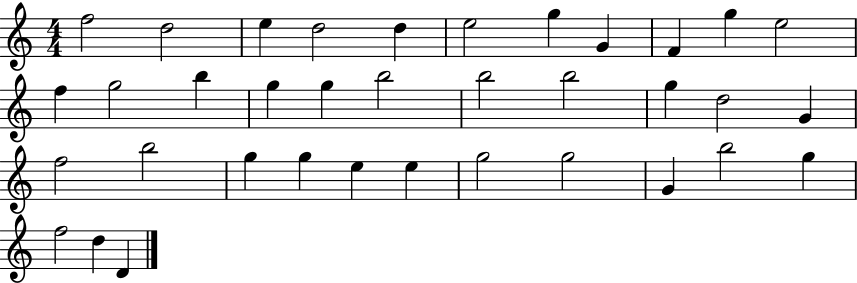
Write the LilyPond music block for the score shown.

{
  \clef treble
  \numericTimeSignature
  \time 4/4
  \key c \major
  f''2 d''2 | e''4 d''2 d''4 | e''2 g''4 g'4 | f'4 g''4 e''2 | \break f''4 g''2 b''4 | g''4 g''4 b''2 | b''2 b''2 | g''4 d''2 g'4 | \break f''2 b''2 | g''4 g''4 e''4 e''4 | g''2 g''2 | g'4 b''2 g''4 | \break f''2 d''4 d'4 | \bar "|."
}